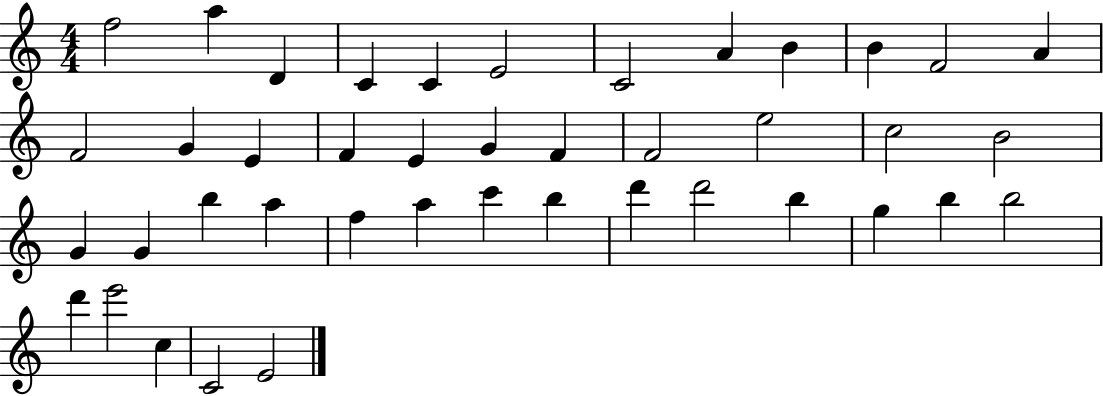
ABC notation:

X:1
T:
M:4/4
L:1/8
K:C
f4 a2 D2 | C2 C2 E4 | C4 A2 B2 | B2 F4 A2 |
F4 G2 E2 | F2 E2 G2 F2 | F4 e4 | c4 B4 |
G2 G2 b2 a2 | f2 a2 c'2 b2 | d'2 d'4 b2 | g2 b2 b4 |
d'2 e'4 c2 | C4 E4 |]